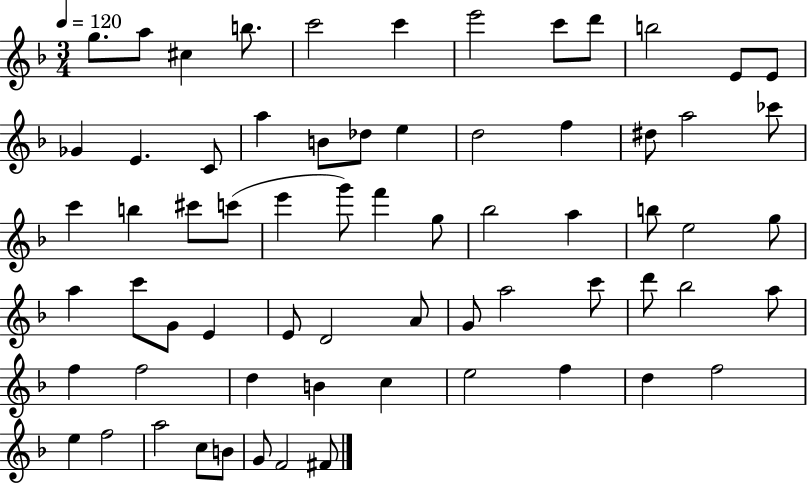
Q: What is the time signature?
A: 3/4